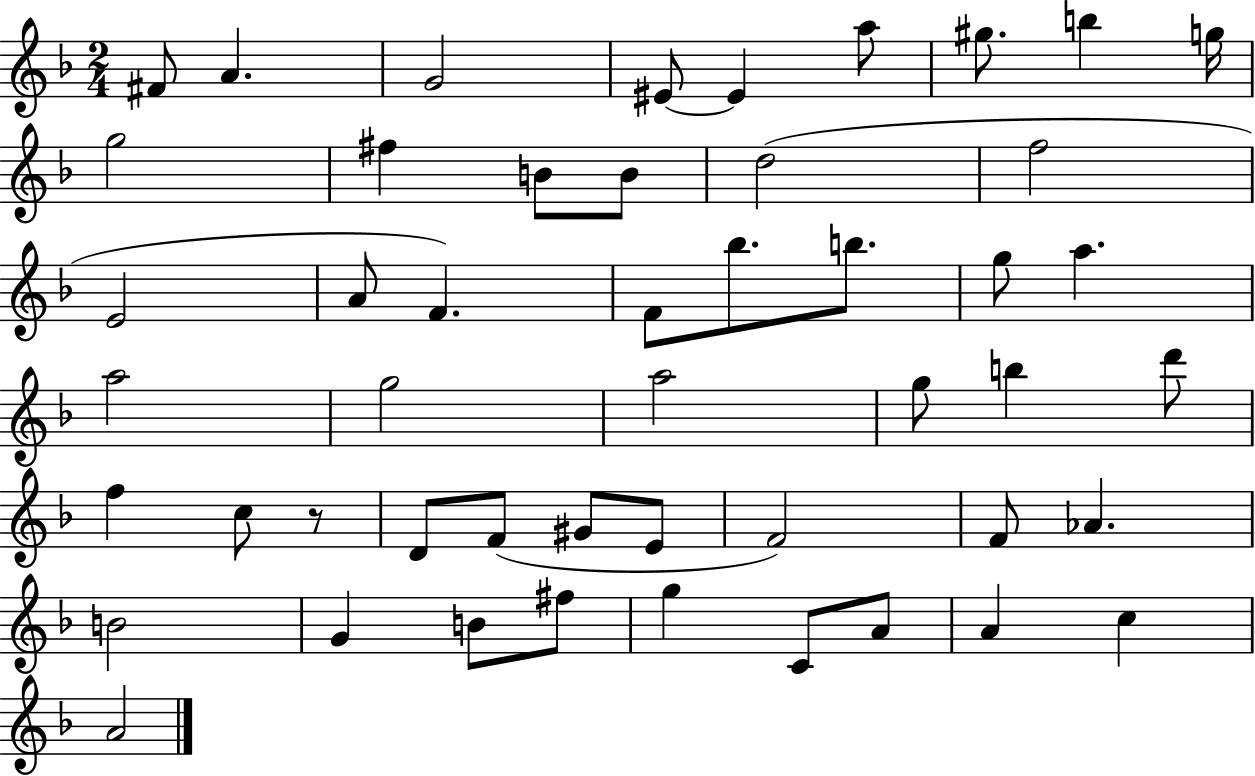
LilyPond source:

{
  \clef treble
  \numericTimeSignature
  \time 2/4
  \key f \major
  fis'8 a'4. | g'2 | eis'8~ eis'4 a''8 | gis''8. b''4 g''16 | \break g''2 | fis''4 b'8 b'8 | d''2( | f''2 | \break e'2 | a'8 f'4.) | f'8 bes''8. b''8. | g''8 a''4. | \break a''2 | g''2 | a''2 | g''8 b''4 d'''8 | \break f''4 c''8 r8 | d'8 f'8( gis'8 e'8 | f'2) | f'8 aes'4. | \break b'2 | g'4 b'8 fis''8 | g''4 c'8 a'8 | a'4 c''4 | \break a'2 | \bar "|."
}